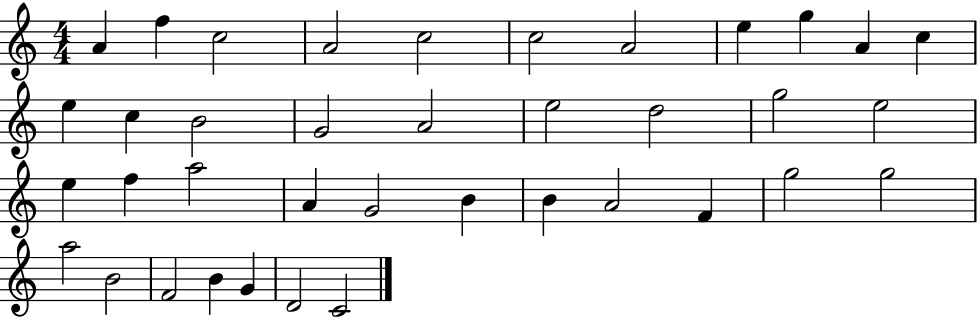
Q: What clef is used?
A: treble